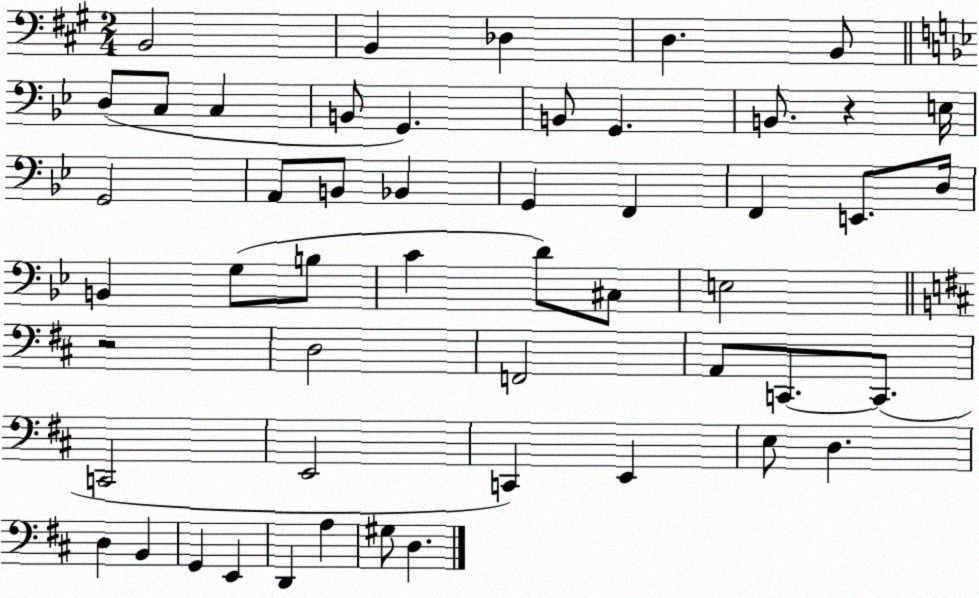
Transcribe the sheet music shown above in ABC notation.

X:1
T:
M:2/4
L:1/8
K:A clef=bass
B,,4 | B,,2 _D,2 | D,3 B,, ||
K:Bb clef=bass
(D, C, C,2 | =B,, G,,3) | =B,, G,,3 | =B,,3/2 z2 =E,/2 |
G,,4 | A,, =B,, _B,,2 | G,,2 F,,2 | F,,2 =E,,3/2 D,/2 |
=B,,2 (G, =B, | C2 D) ^C, | =E,4 ||
K:D clef=bass
z4 | D,4 | =F,,4 | A,, =C,,3/2- (=C,,3/2 |
=C,,4 | E,,4 | =C,,2) E,,2 | E, D,3 |
D,2 B,,2 | G,,2 E,,2 | D,,2 A,2 | ^G, D,3 |]